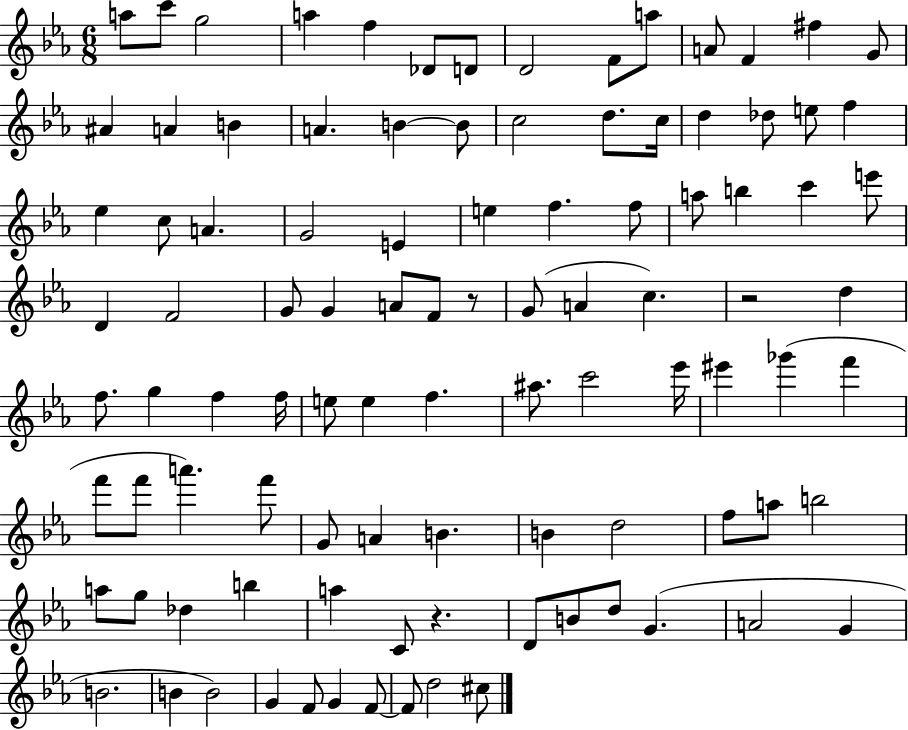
X:1
T:
M:6/8
L:1/8
K:Eb
=a c' g4 | =a2 f2 _D =D | D4 F =a | =A F2 ^f2 G |
^A2 =A2 =B2 | =A3 =B2- =B | c4 d3/2 c/2 | d2 _d =e f2 |
e2 c =A3 | G4 =E2 | =e2 f3 f | =a =b2 c'2 =e' |
D2 F4 | G G2 =A F z | (G =A2 c3) | z4 d2 |
f3/2 g2 f2 f/2 | =e =e2 f3 | ^a3/2 c'4 e'/2 | ^e'2 (_g'2 f'2 |
f' f' =a'3) f' | G =A2 =B3 | =B2 d4 | f =a =b4 |
=a g _d2 =b2 | =a2 C z3 | D =B d (G3 | =A4 G2 |
=B6 | =B2 =B4) | G2 F G2 F- | F d4 ^c |]